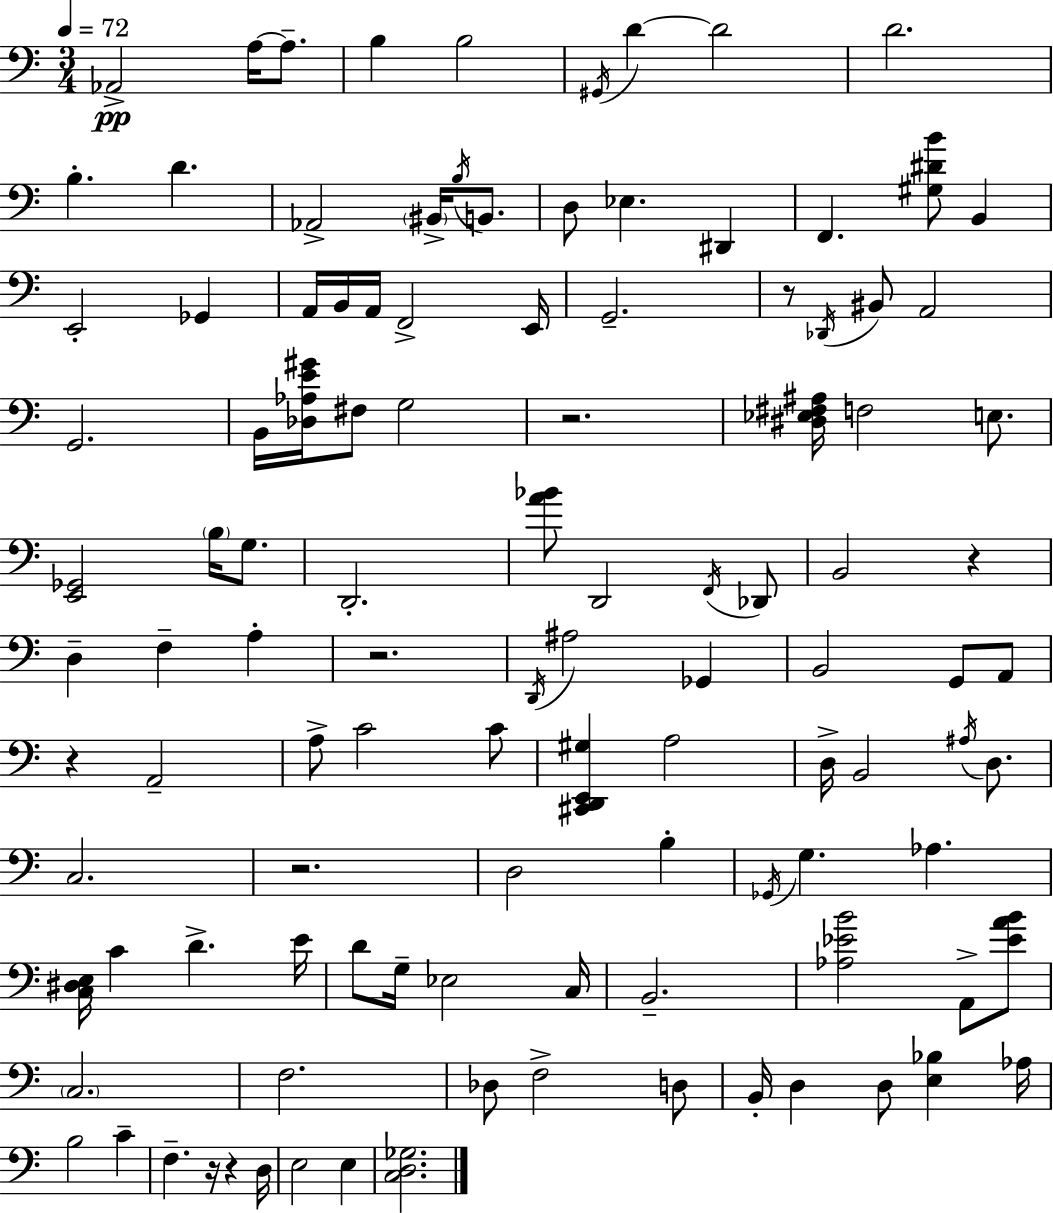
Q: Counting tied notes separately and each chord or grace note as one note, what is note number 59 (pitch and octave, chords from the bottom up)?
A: A2